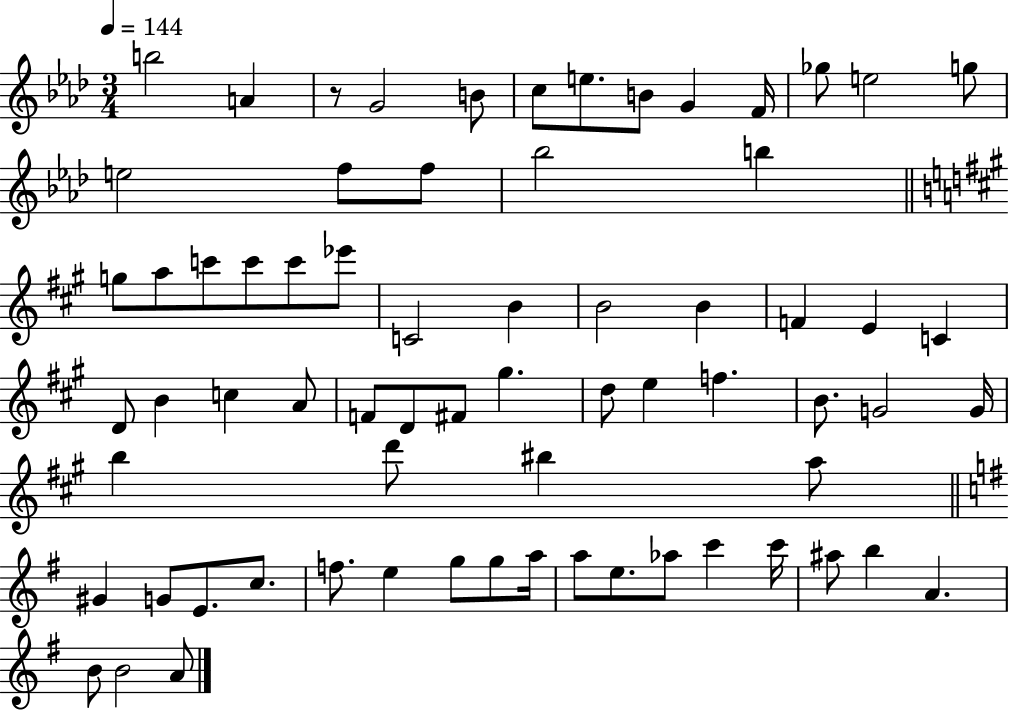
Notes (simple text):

B5/h A4/q R/e G4/h B4/e C5/e E5/e. B4/e G4/q F4/s Gb5/e E5/h G5/e E5/h F5/e F5/e Bb5/h B5/q G5/e A5/e C6/e C6/e C6/e Eb6/e C4/h B4/q B4/h B4/q F4/q E4/q C4/q D4/e B4/q C5/q A4/e F4/e D4/e F#4/e G#5/q. D5/e E5/q F5/q. B4/e. G4/h G4/s B5/q D6/e B#5/q A5/e G#4/q G4/e E4/e. C5/e. F5/e. E5/q G5/e G5/e A5/s A5/e E5/e. Ab5/e C6/q C6/s A#5/e B5/q A4/q. B4/e B4/h A4/e